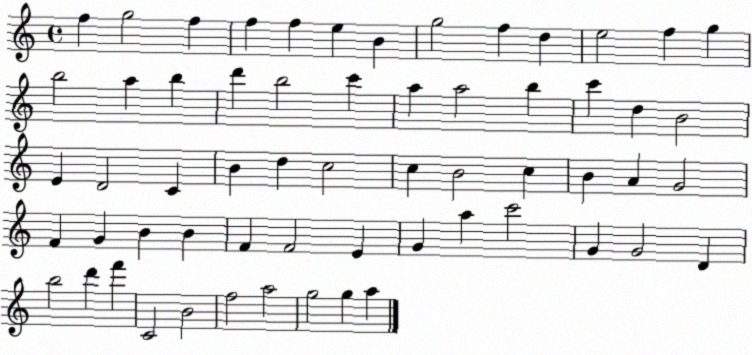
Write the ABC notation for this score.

X:1
T:
M:C
L:1/8
K:C
f2 g4 f2 | f2 f2 e2 B2 | g4 f2 d2 | e4 f2 g2 |
b4 a2 b2 | d'2 b4 c'2 | a2 a4 b2 | c'2 d2 B4 |
E2 D4 C2 | B2 d2 c4 | c2 B4 c2 | B2 A2 G4 |
F2 G2 B2 B2 | F2 F4 E2 | G2 a2 c'4 | G2 G4 D2 |
b4 d'2 f'2 | C4 B4 | f4 a4 | g4 g2 a2 |]